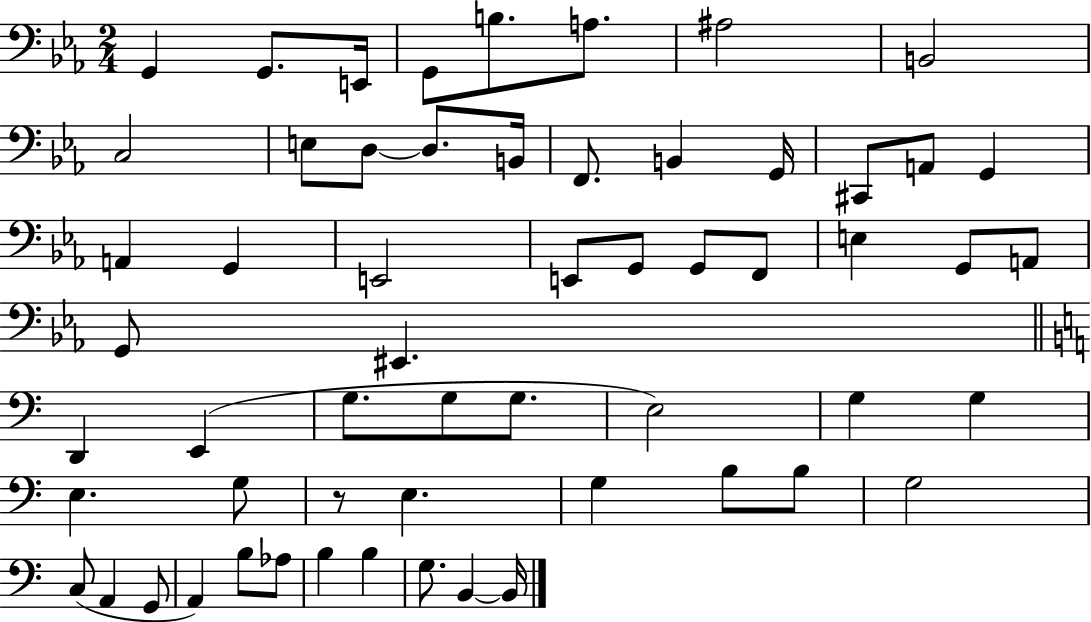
X:1
T:
M:2/4
L:1/8
K:Eb clef=bass
G,,2 G,,3/2 =E,,/2 | G,, =B,3/2 =A,3/2 | ^A,4 | =B,,4 |
C,4 | =E, D,- D,3/2 =B,,/2 | F,,3/2 =B,,2 G,,/2 | ^C,, =A,, G,,2 |
=A,,2 G,,2 | =E,,4 | =E,, G,, G,, F,, | =E,2 G,, =A,, |
G,, ^E,,3 ||
K:C clef=bass
D,,2 (E,,2 | G,3/2 G, G,3/2 | E,4) | G,2 G,2 |
E,3 G, | z E,3 | G,2 B, B, | G,4 |
(C, A,,2 G,, | A,,2) B, _A, | B,2 B,2 | G,3/2 B,,2- B,,/2 |]